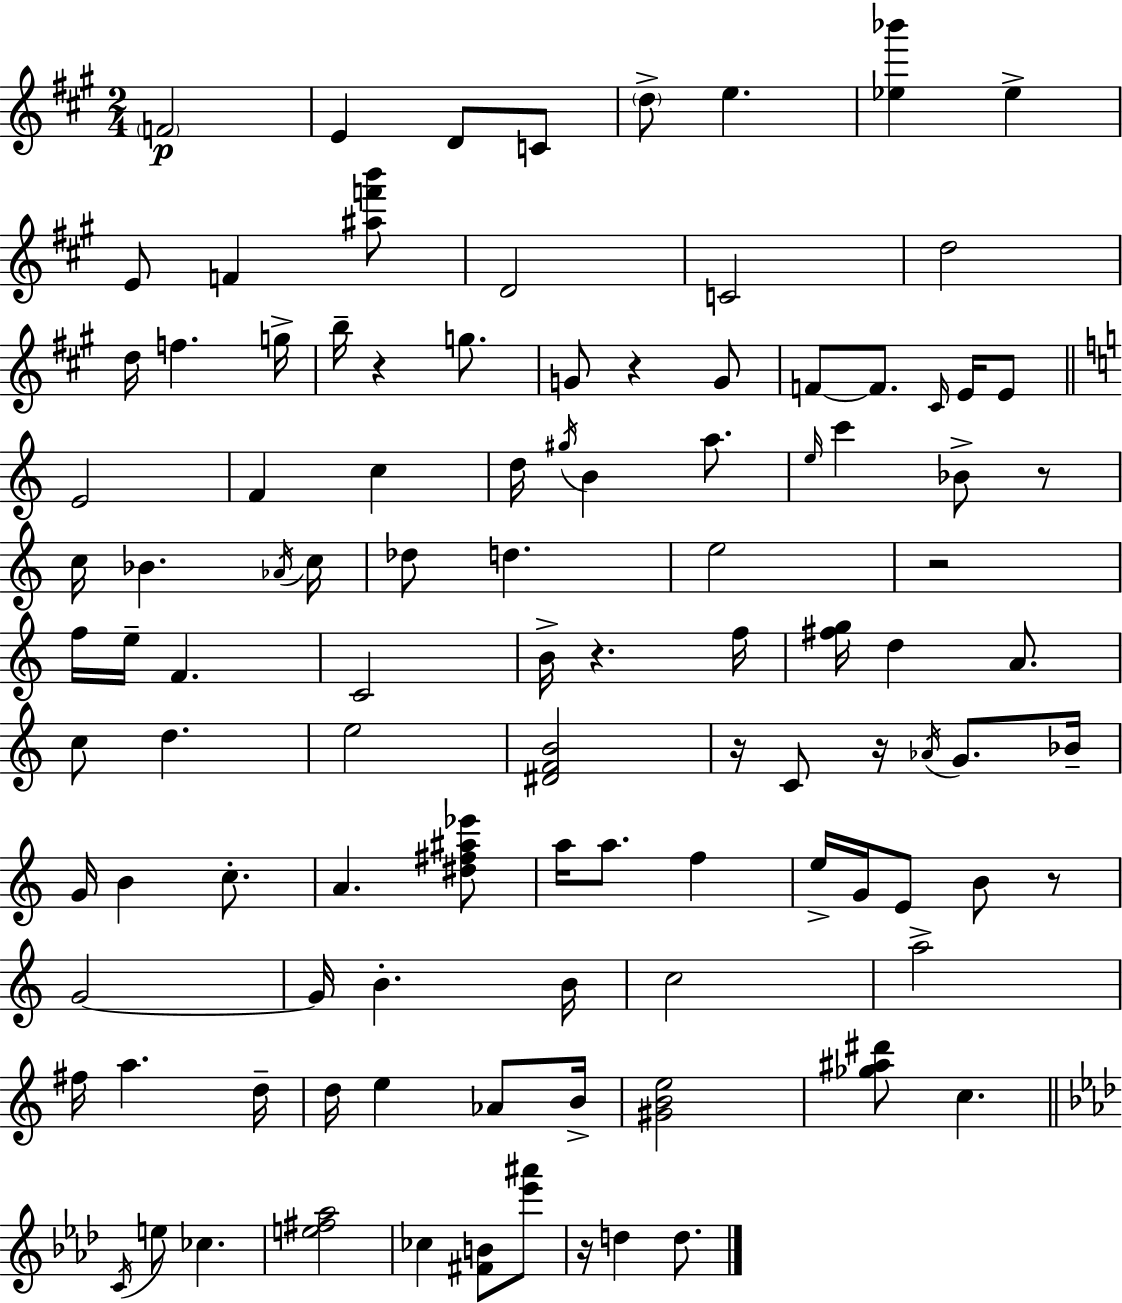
F4/h E4/q D4/e C4/e D5/e E5/q. [Eb5,Bb6]/q Eb5/q E4/e F4/q [A#5,F6,B6]/e D4/h C4/h D5/h D5/s F5/q. G5/s B5/s R/q G5/e. G4/e R/q G4/e F4/e F4/e. {C#4/s} E4/s E4/e E4/h F4/q C5/q D5/s {G#5/s} B4/q A5/e. {E5/s} C6/q Bb4/e R/e C5/s Bb4/q. {Ab4/s} C5/s Db5/e D5/q. E5/h R/h F5/s E5/s F4/q. C4/h B4/s R/q. F5/s [F#5,G5]/s D5/q A4/e. C5/e D5/q. E5/h [D#4,F4,B4]/h R/s C4/e R/s {Ab4/s} G4/e. Bb4/s G4/s B4/q C5/e. A4/q. [D#5,F#5,A#5,Eb6]/e A5/s A5/e. F5/q E5/s G4/s E4/e B4/e R/e G4/h G4/s B4/q. B4/s C5/h A5/h F#5/s A5/q. D5/s D5/s E5/q Ab4/e B4/s [G#4,B4,E5]/h [Gb5,A#5,D#6]/e C5/q. {C4/s} E5/e Cb5/q. [E5,F#5,Ab5]/h Cb5/q [F#4,B4]/e [Eb6,A#6]/e R/s D5/q D5/e.